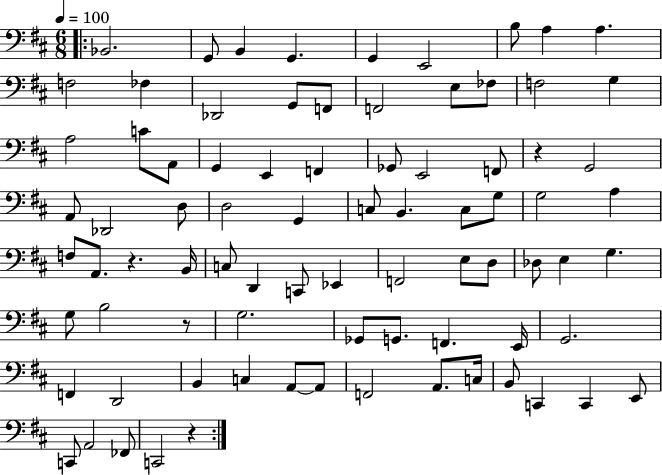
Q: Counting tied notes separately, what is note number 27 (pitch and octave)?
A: E2